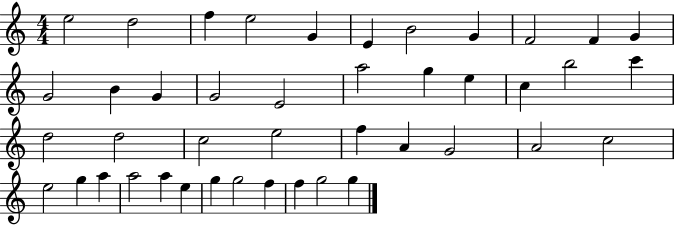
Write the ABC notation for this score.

X:1
T:
M:4/4
L:1/8
K:C
e4 d4 | f2 e4 G2 | E2 B4 G2 | F4 F2 G2 |
G4 B2 G2 | G4 E4 | a4 g2 e2 | c2 b4 c'2 |
d4 d4 | c4 e4 | f2 A2 G4 | A4 c4 |
e4 g2 a2 | a4 a2 e2 | g2 g4 f2 | f2 g4 g2 |]